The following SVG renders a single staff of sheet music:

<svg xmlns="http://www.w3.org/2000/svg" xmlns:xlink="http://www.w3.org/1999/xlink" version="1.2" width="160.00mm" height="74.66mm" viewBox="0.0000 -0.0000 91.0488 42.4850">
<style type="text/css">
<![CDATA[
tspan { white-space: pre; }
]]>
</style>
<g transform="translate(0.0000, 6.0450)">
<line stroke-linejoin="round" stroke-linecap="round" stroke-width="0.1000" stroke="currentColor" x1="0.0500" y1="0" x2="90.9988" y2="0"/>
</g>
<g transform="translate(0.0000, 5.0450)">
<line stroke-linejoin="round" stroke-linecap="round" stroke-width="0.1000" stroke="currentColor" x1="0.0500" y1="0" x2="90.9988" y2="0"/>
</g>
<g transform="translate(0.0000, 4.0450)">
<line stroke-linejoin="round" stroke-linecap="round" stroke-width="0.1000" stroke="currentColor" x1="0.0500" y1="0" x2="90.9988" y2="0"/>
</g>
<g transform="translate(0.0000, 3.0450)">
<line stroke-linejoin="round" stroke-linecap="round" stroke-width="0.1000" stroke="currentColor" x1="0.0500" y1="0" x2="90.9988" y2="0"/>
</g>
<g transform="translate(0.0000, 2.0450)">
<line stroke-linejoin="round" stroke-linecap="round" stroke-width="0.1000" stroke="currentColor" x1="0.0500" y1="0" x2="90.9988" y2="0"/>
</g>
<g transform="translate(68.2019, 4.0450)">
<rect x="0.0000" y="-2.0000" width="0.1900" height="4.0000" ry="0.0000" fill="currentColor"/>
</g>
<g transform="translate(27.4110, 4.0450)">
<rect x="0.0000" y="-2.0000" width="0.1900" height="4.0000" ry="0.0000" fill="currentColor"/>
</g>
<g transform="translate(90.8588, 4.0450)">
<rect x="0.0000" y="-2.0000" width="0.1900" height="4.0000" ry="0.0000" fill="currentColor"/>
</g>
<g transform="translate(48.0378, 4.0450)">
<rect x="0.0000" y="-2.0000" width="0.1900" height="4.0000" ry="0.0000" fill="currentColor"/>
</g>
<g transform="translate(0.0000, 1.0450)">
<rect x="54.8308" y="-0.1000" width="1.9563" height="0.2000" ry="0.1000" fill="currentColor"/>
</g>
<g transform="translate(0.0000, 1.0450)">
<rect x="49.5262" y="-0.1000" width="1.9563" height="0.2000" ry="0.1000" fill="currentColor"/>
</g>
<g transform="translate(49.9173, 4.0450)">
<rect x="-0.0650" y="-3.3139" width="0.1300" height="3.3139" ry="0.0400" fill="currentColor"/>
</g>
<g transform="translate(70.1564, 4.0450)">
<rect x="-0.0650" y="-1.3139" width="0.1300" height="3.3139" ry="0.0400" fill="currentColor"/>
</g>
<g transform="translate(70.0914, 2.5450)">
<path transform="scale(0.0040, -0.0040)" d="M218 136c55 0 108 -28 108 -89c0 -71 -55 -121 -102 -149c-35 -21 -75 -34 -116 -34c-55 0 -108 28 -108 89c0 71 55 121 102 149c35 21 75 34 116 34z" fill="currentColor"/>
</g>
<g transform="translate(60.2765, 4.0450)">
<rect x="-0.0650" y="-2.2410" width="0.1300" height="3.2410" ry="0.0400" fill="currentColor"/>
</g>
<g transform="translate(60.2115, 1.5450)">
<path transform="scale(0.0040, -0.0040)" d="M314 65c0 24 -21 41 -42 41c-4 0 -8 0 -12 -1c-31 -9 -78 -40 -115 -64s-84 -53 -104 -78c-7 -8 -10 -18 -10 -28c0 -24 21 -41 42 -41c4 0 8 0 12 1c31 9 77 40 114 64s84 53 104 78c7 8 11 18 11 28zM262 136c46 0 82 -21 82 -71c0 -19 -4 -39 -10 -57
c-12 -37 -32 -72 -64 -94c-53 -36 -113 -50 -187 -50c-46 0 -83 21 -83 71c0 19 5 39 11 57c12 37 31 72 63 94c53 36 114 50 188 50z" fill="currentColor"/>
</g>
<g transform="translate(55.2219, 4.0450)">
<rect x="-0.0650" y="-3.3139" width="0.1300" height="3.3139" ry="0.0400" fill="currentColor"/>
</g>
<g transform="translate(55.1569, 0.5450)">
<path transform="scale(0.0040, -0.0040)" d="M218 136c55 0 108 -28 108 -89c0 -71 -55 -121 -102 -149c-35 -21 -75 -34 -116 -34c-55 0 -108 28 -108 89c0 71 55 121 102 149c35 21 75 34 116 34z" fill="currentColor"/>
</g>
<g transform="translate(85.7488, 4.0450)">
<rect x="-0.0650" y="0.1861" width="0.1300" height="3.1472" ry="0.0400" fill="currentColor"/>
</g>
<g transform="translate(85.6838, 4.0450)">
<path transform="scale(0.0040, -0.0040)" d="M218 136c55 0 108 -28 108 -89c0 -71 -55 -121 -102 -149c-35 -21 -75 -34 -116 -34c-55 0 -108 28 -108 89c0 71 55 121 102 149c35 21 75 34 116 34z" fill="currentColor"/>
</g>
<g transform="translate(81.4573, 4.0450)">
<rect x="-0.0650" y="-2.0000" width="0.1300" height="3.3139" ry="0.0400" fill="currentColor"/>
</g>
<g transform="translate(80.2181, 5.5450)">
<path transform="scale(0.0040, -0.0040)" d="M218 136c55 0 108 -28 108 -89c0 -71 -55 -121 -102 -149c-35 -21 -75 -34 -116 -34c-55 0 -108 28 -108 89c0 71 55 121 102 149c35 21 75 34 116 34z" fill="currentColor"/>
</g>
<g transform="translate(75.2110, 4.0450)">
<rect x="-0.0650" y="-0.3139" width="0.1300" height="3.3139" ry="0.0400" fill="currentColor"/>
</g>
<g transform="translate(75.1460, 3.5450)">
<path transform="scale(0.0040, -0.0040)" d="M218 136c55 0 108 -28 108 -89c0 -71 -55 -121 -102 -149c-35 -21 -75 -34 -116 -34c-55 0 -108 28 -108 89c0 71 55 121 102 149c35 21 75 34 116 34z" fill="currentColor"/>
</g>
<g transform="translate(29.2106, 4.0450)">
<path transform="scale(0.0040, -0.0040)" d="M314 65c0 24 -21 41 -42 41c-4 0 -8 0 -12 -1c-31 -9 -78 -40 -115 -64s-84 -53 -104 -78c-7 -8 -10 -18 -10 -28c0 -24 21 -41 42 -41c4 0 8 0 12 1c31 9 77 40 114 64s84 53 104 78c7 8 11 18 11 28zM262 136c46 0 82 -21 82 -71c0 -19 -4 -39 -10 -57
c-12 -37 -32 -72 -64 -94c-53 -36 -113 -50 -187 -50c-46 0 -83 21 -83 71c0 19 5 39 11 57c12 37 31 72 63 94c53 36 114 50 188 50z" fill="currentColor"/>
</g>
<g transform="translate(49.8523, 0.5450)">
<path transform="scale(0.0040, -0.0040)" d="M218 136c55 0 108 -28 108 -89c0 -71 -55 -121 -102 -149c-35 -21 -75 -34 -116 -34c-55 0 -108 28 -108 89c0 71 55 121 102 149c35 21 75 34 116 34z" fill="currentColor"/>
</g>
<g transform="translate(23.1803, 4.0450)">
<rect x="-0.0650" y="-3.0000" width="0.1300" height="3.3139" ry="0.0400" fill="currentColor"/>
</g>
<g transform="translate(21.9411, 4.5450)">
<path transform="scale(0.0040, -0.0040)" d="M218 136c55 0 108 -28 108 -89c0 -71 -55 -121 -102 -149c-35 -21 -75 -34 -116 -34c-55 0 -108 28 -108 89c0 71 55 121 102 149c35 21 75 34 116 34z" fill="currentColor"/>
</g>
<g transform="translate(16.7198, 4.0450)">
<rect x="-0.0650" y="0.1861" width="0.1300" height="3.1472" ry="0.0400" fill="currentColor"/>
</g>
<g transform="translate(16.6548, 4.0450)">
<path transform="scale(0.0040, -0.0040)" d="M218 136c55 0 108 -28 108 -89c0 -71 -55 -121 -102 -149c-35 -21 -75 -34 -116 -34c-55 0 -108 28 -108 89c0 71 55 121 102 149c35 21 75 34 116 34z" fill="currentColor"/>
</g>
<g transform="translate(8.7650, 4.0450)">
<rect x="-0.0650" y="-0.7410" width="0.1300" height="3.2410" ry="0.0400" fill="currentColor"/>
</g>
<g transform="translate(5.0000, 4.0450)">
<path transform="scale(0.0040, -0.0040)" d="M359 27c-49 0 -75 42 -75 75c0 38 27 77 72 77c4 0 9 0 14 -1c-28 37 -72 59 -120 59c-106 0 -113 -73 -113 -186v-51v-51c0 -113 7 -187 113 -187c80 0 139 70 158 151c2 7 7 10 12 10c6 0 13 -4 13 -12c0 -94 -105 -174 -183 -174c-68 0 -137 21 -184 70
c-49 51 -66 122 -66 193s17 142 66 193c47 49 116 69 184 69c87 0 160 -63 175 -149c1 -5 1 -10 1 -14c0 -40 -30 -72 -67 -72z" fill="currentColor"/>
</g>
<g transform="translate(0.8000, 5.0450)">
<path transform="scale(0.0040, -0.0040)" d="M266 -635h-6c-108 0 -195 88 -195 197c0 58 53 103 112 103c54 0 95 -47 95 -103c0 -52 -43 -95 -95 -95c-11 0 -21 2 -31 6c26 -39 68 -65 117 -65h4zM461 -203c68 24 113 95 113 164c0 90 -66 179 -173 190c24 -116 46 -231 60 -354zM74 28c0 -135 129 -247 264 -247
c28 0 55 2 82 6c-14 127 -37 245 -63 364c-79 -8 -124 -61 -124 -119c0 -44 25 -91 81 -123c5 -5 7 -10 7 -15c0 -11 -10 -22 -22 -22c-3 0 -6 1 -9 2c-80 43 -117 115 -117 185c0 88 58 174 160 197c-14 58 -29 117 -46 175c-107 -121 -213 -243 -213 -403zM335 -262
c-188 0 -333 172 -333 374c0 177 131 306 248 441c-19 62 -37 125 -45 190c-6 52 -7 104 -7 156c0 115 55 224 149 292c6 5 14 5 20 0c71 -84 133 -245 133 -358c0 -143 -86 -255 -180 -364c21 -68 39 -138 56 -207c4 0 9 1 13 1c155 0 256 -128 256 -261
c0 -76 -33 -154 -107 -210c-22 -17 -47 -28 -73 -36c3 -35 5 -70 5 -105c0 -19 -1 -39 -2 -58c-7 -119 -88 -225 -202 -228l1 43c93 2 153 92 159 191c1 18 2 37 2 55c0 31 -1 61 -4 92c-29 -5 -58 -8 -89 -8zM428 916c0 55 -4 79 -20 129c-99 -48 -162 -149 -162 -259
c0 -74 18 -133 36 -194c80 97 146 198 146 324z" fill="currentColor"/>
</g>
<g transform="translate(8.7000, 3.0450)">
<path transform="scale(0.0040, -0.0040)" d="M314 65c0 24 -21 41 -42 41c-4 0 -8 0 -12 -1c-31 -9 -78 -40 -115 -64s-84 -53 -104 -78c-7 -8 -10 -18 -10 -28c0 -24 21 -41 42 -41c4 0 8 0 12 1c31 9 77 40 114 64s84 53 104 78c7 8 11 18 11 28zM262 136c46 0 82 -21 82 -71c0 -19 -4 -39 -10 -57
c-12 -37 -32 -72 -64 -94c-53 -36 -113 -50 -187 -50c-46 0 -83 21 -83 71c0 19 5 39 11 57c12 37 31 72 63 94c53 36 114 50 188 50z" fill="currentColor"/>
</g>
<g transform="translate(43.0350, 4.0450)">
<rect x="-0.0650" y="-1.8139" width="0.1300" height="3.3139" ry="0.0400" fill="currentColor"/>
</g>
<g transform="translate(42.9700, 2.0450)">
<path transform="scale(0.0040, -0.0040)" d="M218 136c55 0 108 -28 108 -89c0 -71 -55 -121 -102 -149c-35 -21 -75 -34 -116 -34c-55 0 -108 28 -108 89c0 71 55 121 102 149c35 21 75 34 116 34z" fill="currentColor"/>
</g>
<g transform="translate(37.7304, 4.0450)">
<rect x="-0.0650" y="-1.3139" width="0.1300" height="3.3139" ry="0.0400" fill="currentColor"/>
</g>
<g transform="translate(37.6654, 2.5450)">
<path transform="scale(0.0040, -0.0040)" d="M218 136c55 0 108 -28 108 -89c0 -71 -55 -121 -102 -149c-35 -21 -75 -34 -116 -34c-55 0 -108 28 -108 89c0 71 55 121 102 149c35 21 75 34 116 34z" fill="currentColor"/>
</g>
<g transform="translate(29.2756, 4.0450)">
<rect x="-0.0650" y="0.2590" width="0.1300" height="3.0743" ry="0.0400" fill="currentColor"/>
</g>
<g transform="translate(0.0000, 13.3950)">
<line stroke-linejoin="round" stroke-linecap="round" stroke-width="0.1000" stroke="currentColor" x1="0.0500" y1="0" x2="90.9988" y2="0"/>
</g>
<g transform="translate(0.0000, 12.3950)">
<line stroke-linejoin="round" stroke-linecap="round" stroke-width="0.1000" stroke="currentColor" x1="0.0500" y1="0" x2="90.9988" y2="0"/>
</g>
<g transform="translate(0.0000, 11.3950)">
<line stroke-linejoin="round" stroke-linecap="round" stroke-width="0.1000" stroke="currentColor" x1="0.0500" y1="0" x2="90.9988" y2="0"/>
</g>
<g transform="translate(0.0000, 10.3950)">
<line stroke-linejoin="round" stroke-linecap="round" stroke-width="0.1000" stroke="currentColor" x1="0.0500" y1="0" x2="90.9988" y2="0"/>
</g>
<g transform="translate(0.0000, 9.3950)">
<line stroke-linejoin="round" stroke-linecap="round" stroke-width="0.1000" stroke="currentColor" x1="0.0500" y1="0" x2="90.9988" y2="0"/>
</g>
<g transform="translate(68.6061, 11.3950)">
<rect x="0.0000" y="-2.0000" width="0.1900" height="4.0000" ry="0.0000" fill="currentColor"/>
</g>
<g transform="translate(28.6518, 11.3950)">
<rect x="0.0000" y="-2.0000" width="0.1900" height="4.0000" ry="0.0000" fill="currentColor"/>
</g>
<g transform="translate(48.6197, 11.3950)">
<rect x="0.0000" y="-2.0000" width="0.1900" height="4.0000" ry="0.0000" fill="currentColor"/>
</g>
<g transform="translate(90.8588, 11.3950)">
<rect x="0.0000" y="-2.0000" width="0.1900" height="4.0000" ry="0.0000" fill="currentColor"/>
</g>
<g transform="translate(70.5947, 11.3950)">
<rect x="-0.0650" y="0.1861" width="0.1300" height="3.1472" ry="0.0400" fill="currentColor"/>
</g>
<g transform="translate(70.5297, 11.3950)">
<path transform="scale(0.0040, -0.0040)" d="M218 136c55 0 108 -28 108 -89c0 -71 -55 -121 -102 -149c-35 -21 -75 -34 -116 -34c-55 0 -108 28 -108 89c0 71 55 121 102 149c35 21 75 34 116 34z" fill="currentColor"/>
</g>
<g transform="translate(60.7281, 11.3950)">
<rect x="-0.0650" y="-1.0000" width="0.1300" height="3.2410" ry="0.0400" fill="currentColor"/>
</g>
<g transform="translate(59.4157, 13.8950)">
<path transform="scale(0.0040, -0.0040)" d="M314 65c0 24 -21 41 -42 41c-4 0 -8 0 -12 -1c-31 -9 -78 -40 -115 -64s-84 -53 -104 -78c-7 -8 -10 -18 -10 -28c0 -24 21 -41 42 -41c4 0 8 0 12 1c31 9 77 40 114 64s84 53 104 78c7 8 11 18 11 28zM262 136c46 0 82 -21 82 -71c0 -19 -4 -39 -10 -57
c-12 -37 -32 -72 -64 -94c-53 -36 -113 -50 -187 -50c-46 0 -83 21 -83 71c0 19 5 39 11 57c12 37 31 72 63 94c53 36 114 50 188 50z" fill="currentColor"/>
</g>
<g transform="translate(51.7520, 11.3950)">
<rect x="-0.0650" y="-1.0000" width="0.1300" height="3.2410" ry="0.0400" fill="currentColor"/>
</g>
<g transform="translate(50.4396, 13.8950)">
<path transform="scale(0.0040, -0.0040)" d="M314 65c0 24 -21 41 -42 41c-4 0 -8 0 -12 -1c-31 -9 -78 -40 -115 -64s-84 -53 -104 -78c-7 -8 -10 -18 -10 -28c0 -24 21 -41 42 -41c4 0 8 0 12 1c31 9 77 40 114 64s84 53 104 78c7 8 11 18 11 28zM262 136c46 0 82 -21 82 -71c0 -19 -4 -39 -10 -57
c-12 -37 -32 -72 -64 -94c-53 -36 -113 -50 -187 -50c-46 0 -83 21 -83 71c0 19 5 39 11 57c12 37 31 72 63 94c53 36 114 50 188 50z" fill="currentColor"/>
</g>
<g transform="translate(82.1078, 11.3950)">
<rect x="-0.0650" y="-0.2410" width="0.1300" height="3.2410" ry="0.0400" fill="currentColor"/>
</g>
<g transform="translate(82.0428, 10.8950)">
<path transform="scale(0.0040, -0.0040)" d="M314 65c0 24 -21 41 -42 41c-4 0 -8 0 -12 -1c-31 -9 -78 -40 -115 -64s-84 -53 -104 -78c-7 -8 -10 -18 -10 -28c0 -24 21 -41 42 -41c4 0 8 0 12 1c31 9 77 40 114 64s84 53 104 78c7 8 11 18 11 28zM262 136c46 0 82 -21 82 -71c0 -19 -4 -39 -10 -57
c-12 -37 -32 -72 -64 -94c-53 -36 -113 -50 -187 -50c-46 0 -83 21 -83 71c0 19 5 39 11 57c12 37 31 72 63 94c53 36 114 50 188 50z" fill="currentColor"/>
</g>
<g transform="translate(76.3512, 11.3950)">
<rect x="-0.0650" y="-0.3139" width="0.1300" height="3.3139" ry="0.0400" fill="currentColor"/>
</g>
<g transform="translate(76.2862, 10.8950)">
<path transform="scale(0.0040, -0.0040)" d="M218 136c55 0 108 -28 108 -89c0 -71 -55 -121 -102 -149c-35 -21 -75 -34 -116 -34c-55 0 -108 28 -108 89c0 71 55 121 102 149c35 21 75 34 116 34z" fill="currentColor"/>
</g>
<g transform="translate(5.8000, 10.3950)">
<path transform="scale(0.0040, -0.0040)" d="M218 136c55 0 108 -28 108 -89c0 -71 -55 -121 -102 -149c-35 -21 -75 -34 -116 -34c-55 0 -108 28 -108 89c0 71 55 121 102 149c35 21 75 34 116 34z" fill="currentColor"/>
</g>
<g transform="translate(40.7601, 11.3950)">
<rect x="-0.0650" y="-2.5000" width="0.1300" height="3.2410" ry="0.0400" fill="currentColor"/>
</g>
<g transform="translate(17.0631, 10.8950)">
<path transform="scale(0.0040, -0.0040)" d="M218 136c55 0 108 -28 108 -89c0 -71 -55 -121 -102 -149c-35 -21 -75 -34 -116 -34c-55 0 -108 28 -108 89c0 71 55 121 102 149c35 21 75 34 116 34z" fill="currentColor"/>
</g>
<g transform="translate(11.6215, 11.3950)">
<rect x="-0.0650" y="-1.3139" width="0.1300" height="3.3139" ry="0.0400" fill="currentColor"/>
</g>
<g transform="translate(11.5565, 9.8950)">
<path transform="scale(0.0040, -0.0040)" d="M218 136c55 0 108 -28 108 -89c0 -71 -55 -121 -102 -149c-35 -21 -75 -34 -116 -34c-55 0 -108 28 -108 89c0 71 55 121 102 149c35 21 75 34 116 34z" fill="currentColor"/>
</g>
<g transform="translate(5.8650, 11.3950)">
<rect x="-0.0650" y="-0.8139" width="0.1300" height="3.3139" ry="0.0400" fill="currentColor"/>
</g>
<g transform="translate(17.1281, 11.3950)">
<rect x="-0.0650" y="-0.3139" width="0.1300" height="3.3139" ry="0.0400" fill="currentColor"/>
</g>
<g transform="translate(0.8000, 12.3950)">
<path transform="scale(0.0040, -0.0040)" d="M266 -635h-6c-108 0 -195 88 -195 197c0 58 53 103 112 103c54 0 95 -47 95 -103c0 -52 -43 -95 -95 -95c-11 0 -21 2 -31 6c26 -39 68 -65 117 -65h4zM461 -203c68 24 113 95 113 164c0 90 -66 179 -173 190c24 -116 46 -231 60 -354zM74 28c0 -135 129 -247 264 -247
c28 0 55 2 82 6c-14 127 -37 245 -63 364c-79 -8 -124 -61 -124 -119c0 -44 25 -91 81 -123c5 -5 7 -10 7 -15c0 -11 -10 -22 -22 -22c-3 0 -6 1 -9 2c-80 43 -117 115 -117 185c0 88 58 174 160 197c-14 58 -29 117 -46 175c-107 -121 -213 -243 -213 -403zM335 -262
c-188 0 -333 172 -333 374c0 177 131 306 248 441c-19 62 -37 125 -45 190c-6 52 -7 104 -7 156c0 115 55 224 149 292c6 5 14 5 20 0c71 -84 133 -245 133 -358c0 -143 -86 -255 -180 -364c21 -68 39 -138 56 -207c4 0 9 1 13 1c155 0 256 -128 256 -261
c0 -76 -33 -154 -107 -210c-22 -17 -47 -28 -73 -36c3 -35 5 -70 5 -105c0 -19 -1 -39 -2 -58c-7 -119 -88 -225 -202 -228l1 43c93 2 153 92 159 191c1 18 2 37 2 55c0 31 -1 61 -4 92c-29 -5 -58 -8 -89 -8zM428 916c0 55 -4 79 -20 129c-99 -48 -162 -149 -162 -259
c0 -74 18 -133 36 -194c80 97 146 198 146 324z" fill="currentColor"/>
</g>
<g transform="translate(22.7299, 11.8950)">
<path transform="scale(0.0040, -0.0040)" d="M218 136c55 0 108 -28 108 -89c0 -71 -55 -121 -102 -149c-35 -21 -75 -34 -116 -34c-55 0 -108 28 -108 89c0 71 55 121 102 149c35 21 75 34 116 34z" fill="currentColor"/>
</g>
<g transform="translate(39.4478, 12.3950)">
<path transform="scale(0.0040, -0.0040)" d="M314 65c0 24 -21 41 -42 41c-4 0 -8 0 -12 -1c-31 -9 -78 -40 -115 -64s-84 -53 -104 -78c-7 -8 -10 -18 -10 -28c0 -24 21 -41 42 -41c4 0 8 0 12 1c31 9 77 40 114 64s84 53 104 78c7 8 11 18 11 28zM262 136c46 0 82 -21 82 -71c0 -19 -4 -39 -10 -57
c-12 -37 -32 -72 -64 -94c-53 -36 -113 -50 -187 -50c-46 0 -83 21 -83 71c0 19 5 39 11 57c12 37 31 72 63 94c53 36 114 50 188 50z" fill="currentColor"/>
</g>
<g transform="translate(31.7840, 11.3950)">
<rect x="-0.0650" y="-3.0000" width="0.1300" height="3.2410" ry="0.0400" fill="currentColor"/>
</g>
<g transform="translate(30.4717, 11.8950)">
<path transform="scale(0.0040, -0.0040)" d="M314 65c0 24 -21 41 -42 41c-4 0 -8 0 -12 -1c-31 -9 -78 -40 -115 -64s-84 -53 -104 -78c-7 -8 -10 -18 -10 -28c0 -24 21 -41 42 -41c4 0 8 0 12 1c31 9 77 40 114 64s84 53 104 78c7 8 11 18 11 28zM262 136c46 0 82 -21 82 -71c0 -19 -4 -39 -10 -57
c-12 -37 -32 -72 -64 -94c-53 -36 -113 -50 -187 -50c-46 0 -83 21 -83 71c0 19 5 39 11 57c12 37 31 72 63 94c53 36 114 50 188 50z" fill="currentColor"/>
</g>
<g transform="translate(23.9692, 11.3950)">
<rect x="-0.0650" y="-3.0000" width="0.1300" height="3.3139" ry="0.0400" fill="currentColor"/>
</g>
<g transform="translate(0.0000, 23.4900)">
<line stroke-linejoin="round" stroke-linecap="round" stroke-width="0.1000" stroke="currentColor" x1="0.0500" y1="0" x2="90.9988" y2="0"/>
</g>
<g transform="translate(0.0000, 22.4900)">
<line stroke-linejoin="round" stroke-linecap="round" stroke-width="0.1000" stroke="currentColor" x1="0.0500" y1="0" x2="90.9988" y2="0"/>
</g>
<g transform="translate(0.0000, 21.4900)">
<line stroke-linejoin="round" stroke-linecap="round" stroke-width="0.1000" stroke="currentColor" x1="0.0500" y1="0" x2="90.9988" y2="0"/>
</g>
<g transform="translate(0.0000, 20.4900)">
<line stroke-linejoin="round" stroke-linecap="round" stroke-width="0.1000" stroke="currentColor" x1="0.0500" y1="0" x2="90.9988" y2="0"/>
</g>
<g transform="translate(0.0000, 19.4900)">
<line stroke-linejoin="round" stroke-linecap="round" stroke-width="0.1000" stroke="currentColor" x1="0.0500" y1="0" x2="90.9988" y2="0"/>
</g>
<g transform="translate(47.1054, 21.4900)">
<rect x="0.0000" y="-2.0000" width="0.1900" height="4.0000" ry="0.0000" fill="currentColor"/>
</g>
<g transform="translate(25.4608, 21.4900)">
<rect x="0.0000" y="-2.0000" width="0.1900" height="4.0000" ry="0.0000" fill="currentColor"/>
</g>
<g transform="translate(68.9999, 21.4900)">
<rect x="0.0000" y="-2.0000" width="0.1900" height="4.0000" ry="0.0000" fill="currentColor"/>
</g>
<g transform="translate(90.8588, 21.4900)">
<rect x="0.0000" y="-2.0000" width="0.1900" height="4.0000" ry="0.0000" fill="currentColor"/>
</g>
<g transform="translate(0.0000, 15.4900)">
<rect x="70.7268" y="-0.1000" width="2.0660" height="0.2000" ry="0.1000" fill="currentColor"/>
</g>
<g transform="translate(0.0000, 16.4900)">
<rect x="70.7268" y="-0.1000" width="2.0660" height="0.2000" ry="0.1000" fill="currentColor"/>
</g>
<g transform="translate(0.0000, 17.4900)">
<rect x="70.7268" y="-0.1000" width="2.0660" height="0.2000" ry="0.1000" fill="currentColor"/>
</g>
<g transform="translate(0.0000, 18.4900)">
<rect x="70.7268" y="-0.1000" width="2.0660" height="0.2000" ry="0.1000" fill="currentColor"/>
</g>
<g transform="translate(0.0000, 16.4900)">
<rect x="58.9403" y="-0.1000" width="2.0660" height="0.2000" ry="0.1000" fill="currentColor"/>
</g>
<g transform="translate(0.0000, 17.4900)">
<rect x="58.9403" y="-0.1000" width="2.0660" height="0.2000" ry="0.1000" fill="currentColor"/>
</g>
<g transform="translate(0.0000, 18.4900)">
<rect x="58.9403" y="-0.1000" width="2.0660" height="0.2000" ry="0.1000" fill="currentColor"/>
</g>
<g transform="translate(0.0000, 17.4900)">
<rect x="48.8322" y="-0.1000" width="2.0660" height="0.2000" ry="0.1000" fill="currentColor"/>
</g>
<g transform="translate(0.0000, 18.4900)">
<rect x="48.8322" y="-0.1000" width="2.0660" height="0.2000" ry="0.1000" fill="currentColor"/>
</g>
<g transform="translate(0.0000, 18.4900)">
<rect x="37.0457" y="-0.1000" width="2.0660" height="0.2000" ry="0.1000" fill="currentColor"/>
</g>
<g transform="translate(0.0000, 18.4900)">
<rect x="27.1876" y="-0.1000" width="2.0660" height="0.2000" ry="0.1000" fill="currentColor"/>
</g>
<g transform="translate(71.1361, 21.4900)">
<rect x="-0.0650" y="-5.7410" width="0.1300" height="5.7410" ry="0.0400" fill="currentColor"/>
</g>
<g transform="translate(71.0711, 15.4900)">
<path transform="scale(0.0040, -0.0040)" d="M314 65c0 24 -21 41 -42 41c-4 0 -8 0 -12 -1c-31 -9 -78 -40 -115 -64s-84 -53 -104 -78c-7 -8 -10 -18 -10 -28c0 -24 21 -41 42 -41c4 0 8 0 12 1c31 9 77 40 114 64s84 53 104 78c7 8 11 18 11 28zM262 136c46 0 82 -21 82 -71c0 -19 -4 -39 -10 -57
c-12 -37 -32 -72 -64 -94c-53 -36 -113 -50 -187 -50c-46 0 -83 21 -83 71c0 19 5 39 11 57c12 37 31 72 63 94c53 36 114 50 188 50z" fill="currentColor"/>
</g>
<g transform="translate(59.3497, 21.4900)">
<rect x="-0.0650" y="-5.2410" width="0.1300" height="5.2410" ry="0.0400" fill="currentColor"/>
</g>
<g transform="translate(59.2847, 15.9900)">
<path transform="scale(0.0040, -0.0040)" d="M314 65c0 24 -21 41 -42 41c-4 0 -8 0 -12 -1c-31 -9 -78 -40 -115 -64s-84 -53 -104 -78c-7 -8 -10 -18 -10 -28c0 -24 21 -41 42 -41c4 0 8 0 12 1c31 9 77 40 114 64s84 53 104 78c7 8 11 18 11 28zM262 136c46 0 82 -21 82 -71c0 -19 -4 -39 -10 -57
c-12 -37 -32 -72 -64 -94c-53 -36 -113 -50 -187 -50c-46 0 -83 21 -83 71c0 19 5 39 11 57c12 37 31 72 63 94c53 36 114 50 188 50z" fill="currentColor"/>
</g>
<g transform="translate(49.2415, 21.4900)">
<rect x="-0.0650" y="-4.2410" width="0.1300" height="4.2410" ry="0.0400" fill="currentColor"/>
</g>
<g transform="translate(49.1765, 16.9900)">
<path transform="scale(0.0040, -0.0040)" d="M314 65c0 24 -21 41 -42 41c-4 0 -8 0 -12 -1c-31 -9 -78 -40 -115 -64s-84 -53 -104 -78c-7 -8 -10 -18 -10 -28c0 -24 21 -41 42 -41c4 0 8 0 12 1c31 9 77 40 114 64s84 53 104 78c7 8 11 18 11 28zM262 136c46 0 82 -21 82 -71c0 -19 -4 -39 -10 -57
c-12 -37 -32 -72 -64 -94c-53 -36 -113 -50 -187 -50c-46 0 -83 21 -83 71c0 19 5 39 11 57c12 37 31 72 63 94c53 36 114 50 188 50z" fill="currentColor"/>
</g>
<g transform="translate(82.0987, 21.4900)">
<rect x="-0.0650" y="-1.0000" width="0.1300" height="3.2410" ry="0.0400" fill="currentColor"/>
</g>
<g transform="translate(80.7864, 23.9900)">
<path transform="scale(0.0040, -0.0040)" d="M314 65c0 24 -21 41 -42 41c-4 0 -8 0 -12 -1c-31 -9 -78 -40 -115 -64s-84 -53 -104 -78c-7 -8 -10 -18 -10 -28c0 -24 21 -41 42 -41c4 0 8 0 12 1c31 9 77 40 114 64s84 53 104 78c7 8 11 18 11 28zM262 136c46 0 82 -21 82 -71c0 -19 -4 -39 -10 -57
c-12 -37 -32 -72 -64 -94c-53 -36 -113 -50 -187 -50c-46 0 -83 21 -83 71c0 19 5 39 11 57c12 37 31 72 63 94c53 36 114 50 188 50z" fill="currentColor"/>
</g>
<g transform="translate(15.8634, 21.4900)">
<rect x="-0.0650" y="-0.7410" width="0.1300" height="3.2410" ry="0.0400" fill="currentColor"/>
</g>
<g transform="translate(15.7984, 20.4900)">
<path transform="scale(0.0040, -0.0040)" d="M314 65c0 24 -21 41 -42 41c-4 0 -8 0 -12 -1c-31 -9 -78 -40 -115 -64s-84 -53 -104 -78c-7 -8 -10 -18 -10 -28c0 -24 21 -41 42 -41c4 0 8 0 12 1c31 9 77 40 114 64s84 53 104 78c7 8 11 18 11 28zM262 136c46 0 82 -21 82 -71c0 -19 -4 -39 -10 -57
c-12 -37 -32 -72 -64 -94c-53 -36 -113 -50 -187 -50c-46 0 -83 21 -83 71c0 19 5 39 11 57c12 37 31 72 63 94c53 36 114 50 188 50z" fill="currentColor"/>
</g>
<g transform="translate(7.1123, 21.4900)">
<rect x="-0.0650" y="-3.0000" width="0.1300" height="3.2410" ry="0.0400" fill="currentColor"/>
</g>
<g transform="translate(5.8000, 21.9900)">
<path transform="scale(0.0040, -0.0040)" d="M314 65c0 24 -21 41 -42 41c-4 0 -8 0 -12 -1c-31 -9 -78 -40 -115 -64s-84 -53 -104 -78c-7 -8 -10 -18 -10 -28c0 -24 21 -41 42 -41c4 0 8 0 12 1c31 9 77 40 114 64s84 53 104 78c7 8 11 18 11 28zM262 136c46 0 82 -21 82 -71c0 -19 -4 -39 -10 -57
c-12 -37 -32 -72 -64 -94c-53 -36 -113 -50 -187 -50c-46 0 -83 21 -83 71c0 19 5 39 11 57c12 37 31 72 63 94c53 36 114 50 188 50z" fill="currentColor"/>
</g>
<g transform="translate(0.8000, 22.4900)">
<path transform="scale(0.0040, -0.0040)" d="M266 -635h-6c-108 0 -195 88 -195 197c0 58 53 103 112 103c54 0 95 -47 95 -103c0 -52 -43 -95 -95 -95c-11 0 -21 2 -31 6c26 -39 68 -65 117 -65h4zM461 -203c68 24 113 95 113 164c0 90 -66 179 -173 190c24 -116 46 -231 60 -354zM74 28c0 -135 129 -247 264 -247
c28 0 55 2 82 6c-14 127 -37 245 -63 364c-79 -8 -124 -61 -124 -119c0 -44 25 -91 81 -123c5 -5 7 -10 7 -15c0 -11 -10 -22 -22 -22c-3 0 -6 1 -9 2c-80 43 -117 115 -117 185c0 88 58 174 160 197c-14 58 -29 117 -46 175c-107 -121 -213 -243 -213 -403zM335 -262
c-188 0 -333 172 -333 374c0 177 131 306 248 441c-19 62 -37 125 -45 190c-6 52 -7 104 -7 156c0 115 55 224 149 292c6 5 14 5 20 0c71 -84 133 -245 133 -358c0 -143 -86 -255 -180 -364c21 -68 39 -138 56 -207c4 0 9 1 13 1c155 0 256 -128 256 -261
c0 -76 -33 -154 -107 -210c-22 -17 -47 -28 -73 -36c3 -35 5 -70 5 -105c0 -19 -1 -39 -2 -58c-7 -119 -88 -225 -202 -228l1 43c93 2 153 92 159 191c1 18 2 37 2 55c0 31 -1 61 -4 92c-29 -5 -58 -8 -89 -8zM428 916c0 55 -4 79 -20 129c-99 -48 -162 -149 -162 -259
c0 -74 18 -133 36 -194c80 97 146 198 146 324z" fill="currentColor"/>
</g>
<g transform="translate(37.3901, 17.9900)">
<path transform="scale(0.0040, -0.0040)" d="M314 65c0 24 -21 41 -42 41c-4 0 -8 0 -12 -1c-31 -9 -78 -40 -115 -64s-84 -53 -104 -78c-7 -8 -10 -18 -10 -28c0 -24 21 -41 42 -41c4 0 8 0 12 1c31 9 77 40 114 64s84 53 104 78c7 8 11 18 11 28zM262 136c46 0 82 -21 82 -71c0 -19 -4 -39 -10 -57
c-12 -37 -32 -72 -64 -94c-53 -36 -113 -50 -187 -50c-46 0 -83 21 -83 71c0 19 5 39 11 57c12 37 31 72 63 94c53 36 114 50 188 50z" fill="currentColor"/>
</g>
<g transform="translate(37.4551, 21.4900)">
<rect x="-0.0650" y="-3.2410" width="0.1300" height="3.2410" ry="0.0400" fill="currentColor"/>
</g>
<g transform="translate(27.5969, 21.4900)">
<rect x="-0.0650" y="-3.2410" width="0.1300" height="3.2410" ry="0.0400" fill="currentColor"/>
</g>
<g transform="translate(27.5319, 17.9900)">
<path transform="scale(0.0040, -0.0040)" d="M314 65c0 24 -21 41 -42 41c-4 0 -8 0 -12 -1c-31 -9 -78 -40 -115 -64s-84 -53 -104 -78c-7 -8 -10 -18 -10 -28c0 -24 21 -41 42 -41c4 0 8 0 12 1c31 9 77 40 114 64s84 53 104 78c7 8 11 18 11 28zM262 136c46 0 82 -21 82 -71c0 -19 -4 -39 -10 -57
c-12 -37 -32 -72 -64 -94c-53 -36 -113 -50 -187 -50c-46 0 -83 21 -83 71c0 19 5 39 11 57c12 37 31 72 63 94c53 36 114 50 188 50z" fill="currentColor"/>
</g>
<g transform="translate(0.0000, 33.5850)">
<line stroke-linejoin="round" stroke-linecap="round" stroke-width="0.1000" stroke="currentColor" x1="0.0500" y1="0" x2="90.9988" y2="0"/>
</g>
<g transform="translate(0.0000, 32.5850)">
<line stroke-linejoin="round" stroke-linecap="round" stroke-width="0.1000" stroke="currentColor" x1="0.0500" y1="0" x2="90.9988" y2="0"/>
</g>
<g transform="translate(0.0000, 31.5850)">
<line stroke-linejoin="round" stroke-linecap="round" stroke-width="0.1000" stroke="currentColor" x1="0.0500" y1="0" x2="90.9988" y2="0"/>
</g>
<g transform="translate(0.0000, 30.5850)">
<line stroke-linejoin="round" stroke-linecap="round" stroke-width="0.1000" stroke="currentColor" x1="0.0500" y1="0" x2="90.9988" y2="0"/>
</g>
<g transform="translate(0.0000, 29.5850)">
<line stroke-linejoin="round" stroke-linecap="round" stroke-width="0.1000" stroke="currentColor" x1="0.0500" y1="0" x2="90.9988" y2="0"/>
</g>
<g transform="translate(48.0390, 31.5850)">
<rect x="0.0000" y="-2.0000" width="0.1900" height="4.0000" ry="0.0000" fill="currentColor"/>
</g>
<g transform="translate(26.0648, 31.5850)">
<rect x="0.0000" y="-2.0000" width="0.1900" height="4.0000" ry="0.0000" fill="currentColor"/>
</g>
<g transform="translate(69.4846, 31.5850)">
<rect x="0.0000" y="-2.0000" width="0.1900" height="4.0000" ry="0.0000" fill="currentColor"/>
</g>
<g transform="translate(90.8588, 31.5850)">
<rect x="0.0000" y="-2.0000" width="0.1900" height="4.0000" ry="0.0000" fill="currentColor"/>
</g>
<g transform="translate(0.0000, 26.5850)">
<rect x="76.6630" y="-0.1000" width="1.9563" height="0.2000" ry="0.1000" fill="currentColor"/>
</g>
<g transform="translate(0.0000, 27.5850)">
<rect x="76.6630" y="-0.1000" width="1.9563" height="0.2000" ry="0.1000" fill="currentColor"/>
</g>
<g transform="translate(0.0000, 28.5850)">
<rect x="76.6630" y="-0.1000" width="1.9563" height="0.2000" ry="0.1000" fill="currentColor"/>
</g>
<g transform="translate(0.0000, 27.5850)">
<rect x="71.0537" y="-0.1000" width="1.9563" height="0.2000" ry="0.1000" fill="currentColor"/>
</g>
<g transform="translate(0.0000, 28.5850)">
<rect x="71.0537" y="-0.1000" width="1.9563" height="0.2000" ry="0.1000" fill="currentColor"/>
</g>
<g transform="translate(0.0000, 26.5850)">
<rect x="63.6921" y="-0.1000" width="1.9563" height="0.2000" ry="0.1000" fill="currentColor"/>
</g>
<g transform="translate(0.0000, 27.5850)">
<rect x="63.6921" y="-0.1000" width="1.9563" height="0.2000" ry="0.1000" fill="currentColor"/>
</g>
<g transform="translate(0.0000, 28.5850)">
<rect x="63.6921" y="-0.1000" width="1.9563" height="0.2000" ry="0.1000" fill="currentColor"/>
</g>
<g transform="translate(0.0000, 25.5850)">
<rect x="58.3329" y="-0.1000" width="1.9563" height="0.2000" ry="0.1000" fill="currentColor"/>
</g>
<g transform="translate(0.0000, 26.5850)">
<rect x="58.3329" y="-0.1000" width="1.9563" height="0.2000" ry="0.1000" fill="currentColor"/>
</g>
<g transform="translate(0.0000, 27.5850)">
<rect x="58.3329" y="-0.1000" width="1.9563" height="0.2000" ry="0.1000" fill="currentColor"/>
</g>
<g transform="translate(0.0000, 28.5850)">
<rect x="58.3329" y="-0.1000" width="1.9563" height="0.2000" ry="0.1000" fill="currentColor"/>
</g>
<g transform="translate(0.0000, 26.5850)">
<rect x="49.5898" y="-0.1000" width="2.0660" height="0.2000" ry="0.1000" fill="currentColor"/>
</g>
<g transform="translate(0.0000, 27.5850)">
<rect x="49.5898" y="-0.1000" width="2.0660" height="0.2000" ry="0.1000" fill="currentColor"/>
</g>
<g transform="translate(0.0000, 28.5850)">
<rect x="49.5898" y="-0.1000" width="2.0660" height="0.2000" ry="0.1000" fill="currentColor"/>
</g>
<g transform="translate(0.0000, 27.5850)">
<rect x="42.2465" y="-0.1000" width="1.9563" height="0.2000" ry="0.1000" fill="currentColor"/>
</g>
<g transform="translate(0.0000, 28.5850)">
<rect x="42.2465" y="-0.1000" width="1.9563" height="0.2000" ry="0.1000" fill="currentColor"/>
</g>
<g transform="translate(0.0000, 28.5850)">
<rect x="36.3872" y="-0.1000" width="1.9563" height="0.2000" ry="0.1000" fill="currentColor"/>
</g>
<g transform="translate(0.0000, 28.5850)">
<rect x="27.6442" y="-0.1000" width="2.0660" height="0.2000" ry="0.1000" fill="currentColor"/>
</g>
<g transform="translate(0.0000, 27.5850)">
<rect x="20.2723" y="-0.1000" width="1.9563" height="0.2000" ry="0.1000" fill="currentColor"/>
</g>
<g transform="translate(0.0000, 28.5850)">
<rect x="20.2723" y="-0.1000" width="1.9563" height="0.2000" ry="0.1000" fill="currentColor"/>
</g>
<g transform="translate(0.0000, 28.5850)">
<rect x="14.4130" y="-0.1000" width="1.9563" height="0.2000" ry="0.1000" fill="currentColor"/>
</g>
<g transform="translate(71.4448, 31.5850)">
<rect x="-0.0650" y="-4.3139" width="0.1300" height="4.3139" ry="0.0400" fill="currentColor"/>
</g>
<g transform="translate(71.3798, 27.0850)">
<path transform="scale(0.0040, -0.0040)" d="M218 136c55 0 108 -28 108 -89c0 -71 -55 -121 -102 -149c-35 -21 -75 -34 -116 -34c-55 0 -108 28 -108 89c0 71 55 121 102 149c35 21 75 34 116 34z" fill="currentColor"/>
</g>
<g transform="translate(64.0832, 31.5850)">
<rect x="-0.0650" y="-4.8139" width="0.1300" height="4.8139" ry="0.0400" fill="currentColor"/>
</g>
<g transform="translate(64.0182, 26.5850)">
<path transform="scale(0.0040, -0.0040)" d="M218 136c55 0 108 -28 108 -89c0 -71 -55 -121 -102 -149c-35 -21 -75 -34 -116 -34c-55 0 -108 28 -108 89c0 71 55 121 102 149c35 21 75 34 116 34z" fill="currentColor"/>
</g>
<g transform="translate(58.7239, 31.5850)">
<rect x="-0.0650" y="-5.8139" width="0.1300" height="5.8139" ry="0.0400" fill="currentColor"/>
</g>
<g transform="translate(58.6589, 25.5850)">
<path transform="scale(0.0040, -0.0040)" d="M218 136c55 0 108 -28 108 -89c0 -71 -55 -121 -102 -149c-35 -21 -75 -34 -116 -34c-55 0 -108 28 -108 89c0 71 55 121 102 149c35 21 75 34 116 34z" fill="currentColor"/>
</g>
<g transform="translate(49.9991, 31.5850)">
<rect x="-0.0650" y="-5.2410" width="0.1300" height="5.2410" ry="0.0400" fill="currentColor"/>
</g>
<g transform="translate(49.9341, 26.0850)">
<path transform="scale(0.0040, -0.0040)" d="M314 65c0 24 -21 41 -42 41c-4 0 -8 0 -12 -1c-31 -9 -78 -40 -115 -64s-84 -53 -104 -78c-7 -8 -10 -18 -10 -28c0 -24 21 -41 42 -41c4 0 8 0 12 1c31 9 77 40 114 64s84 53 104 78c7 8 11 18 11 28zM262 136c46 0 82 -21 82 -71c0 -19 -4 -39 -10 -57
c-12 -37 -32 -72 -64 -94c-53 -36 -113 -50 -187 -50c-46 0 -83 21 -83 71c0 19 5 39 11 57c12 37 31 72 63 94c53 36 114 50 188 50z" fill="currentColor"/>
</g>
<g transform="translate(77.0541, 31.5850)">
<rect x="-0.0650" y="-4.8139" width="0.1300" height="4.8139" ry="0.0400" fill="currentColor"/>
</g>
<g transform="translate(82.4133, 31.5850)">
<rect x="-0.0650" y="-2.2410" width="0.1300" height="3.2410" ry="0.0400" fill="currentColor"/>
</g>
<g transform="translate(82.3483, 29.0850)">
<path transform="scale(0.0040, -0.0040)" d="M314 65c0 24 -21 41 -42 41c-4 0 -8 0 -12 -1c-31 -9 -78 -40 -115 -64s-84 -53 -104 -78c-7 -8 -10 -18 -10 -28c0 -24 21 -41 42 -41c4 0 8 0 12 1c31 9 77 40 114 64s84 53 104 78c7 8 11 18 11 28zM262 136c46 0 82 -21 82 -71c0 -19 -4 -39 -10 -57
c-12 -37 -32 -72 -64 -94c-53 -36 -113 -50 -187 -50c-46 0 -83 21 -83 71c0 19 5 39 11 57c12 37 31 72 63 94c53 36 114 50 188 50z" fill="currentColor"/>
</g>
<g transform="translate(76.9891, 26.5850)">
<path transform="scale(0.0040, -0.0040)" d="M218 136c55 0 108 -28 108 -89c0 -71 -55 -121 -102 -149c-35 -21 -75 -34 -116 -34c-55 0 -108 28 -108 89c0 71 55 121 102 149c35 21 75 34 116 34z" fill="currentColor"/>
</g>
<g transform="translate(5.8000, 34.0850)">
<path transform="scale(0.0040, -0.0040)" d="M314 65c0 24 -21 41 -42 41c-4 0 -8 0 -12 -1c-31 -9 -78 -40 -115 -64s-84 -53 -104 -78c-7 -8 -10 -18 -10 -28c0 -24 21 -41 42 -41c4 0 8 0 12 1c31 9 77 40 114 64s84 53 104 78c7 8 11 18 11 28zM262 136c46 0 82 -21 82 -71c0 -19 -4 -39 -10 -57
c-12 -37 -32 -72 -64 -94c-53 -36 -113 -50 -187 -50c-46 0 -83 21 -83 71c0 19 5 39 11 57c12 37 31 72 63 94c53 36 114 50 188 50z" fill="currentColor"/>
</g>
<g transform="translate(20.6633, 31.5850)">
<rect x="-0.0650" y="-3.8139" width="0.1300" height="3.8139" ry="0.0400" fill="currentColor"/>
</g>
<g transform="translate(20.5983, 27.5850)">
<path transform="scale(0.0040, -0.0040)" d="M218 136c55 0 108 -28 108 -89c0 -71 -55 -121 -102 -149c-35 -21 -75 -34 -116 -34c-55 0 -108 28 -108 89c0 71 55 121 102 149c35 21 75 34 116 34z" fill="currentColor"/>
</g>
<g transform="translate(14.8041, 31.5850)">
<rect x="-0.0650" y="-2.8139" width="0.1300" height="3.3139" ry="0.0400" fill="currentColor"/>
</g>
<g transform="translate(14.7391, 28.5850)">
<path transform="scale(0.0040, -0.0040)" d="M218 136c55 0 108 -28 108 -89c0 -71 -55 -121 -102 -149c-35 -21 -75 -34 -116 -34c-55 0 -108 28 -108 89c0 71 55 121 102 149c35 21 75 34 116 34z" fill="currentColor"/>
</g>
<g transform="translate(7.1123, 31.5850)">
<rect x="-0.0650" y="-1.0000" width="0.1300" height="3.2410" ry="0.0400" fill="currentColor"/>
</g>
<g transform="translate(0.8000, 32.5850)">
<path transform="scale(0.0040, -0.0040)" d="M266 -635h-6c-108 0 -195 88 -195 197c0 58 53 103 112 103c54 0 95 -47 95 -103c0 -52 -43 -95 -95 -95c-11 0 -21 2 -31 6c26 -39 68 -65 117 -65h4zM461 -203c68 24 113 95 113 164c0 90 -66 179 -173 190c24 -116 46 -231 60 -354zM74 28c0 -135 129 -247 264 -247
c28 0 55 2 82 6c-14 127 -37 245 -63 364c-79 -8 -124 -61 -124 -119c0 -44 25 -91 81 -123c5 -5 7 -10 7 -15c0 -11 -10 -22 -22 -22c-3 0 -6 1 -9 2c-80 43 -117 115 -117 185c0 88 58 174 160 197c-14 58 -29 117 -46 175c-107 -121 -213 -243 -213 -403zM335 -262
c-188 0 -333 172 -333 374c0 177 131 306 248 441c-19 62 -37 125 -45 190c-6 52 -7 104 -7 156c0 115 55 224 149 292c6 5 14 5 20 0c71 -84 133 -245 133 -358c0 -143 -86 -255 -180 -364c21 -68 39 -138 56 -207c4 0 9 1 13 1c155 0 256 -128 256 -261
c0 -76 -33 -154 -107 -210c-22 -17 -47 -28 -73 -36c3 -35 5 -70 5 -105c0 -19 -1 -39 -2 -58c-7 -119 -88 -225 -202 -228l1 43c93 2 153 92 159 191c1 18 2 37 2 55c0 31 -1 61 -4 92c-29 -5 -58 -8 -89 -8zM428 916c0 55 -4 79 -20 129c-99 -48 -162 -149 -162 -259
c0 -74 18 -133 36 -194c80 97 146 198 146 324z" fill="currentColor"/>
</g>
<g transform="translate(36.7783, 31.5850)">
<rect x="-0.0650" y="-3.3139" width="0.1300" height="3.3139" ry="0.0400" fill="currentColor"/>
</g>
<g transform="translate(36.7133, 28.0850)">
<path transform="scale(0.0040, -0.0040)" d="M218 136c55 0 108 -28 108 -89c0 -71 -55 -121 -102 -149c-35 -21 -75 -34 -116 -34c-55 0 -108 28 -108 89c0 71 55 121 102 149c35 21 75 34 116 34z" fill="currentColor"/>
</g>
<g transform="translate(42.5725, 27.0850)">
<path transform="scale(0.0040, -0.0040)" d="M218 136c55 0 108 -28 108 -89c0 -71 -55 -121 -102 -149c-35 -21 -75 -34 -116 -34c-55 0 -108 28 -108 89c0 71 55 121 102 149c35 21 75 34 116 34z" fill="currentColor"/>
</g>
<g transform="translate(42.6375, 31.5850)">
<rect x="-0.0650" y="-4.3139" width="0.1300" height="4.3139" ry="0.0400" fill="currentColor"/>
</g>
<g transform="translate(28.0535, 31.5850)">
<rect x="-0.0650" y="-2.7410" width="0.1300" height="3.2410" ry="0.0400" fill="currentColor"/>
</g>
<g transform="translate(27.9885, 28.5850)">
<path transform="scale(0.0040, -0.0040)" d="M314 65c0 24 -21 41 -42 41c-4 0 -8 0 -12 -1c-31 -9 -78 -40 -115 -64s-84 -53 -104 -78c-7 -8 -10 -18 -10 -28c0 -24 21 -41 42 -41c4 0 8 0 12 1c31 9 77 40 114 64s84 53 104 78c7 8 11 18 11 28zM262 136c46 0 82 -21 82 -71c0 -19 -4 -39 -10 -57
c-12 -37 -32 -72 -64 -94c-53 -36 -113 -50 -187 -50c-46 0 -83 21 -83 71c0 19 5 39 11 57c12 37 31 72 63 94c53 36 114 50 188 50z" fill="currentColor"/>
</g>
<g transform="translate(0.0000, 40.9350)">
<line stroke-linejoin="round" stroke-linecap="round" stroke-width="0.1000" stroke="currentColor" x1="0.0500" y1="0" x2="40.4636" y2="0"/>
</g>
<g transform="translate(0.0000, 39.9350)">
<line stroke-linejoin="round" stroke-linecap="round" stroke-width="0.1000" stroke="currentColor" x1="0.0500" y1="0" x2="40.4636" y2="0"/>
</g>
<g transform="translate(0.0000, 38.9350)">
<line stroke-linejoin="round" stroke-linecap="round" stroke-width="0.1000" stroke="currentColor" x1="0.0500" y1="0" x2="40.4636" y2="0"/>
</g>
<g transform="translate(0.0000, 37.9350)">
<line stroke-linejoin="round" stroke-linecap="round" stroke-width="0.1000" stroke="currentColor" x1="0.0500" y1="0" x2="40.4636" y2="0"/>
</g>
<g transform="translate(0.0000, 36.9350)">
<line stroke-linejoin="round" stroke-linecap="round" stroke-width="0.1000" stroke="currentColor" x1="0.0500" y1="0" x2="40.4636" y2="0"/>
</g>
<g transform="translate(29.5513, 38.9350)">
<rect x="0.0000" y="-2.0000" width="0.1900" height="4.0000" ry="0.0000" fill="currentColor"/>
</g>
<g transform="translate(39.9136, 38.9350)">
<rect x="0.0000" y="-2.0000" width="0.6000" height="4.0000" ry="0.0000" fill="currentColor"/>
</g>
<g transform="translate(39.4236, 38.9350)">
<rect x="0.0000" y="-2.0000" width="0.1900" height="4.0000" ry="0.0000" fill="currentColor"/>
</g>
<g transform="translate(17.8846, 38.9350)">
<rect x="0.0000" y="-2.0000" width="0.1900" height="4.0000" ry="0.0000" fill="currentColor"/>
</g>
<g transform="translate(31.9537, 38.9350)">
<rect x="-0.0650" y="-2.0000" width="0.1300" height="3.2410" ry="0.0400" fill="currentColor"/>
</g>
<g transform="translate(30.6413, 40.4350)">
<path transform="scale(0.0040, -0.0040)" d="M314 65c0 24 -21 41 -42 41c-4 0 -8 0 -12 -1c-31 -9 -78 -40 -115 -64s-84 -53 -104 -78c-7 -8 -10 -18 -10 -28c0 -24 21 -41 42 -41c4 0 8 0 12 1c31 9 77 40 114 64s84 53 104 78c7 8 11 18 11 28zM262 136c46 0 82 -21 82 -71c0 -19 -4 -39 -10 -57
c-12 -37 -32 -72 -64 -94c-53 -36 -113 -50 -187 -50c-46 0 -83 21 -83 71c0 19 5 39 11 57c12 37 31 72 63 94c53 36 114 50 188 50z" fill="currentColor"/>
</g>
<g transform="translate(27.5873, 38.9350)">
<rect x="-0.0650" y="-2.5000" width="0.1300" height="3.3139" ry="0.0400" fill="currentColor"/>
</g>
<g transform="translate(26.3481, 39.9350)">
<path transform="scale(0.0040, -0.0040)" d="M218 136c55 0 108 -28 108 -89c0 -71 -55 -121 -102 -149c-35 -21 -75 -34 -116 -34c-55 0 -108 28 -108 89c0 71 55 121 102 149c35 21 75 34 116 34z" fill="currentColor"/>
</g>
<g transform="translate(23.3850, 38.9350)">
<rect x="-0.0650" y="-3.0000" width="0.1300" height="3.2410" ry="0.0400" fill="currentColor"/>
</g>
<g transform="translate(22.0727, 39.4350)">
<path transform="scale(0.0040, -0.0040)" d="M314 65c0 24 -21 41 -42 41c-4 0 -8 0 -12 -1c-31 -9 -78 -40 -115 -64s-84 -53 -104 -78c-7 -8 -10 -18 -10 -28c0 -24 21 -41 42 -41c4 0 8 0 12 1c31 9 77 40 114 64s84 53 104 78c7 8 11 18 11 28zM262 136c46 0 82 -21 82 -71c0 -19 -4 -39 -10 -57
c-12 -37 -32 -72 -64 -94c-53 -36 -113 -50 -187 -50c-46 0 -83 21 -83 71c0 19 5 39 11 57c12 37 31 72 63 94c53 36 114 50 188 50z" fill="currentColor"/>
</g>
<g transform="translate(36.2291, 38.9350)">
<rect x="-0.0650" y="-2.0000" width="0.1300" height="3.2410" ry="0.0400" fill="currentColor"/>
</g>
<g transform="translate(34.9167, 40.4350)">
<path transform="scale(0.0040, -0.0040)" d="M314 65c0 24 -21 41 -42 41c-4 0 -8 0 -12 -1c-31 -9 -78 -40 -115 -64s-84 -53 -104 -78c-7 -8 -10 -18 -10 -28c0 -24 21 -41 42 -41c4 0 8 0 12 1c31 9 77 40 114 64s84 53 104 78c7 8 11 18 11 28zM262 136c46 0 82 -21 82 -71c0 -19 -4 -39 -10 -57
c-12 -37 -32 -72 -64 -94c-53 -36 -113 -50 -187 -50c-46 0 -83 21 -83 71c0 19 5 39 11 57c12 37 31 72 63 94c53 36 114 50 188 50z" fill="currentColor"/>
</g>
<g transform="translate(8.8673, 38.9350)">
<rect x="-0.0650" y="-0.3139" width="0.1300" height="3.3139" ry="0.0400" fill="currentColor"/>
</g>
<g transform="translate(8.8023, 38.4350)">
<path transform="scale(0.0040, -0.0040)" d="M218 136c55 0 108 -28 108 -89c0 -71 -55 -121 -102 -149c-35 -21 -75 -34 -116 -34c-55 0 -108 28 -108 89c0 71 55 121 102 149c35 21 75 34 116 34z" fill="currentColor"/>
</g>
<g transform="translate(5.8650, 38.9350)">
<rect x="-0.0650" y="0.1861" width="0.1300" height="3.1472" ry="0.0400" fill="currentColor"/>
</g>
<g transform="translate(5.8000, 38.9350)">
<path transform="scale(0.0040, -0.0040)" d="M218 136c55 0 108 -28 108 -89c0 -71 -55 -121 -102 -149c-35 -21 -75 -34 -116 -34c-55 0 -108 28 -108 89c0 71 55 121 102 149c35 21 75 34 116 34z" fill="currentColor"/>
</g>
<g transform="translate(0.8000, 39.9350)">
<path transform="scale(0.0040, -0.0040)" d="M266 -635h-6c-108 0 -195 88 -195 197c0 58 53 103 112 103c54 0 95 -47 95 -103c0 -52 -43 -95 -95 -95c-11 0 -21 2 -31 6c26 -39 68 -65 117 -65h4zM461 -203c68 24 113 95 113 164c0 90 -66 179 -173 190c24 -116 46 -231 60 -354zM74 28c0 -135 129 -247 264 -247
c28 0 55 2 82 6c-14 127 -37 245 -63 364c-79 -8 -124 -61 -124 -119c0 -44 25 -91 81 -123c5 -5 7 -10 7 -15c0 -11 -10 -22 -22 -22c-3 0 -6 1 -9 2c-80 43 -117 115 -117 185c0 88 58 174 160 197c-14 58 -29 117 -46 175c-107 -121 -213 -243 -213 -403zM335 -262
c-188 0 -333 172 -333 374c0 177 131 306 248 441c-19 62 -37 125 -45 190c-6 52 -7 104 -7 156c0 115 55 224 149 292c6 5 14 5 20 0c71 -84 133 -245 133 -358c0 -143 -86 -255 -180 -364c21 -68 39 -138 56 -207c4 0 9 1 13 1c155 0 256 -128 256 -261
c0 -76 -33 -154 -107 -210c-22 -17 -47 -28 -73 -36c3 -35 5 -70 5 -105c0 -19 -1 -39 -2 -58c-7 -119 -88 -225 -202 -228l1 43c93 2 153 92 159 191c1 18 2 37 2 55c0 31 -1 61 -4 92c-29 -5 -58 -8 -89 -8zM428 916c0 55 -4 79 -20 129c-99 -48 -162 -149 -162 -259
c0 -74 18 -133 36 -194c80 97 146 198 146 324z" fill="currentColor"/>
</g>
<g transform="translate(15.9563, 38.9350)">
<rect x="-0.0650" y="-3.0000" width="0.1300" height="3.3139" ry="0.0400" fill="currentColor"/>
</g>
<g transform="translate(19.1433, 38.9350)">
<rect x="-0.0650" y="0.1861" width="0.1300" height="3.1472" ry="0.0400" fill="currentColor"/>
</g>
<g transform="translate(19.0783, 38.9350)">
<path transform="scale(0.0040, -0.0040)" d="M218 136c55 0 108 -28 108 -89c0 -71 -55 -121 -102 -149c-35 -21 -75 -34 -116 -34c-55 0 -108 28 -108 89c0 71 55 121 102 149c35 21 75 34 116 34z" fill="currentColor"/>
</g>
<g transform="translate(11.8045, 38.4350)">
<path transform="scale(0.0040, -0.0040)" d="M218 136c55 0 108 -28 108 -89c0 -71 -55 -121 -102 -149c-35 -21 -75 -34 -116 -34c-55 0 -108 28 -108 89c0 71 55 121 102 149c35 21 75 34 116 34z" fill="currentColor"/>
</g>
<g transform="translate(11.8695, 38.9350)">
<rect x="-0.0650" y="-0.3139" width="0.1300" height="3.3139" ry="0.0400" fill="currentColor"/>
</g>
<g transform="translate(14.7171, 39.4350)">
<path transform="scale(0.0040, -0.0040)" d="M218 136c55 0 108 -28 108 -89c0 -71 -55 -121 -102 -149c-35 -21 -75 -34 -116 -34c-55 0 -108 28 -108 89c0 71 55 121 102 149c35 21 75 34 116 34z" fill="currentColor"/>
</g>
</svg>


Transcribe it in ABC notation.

X:1
T:
M:C
L:1/8
K:C
d4 B2 A2 | B4 e2 f2 | b2 b2 g4 | e2 c2 F2 B2 |
d2 e2 c2 A2 | A4 G4 | D4 D4 | B2 c2 c4 |
A4 d4 | b4 b4 | d'4 f'4 | g'4 D4 |
D4 a2 c'2 | a4 b2 d'2 | f'4 g'2 e'2 | d'2 e'2 g4 |
B2 c2 c2 A2 | B2 A4 G2 | F4 F4 |]